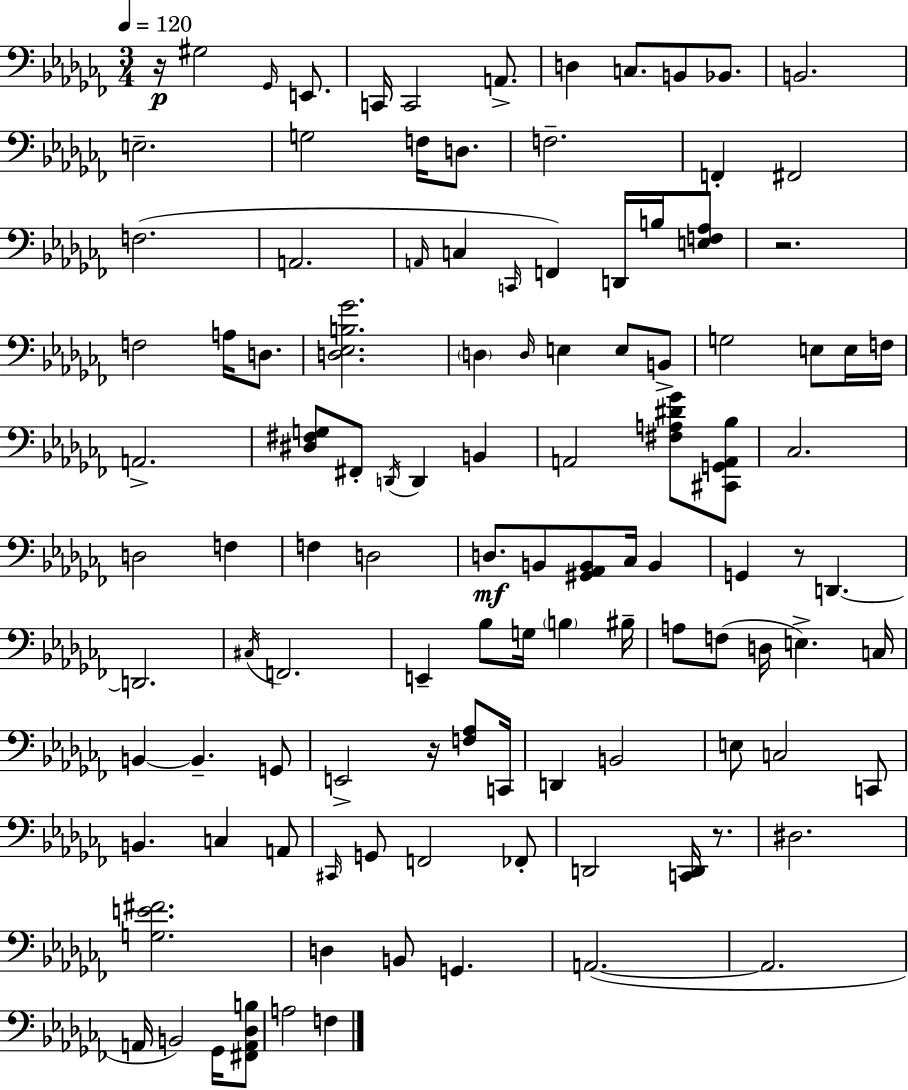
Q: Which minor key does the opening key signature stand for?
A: Ab minor